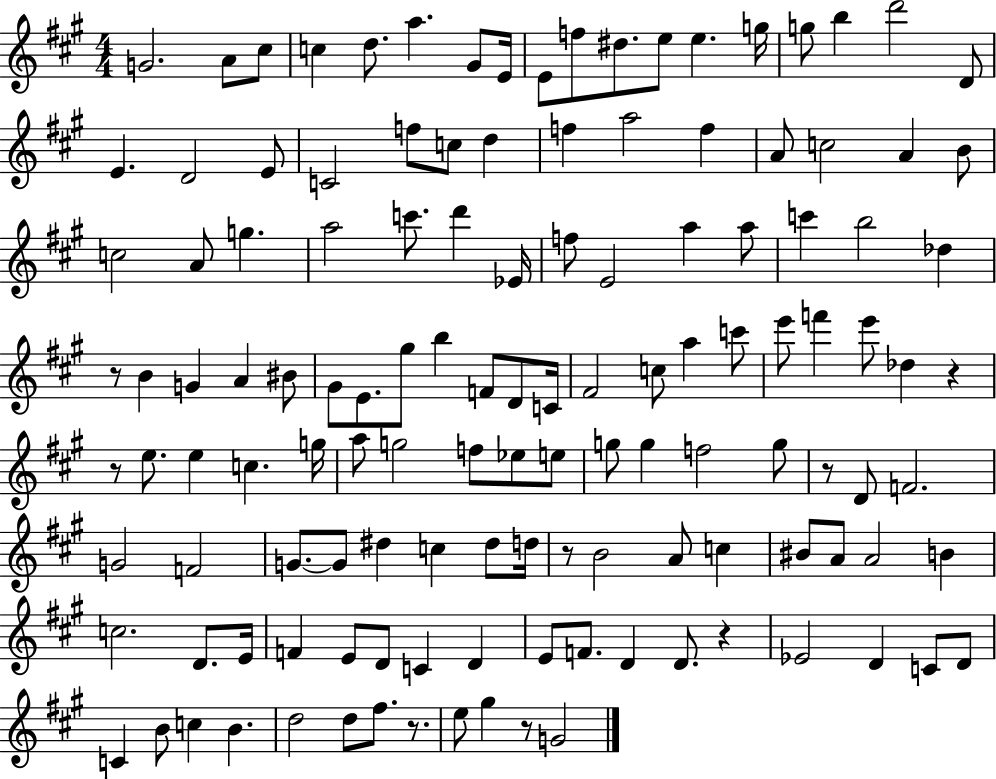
G4/h. A4/e C#5/e C5/q D5/e. A5/q. G#4/e E4/s E4/e F5/e D#5/e. E5/e E5/q. G5/s G5/e B5/q D6/h D4/e E4/q. D4/h E4/e C4/h F5/e C5/e D5/q F5/q A5/h F5/q A4/e C5/h A4/q B4/e C5/h A4/e G5/q. A5/h C6/e. D6/q Eb4/s F5/e E4/h A5/q A5/e C6/q B5/h Db5/q R/e B4/q G4/q A4/q B#4/e G#4/e E4/e. G#5/e B5/q F4/e D4/e C4/s F#4/h C5/e A5/q C6/e E6/e F6/q E6/e Db5/q R/q R/e E5/e. E5/q C5/q. G5/s A5/e G5/h F5/e Eb5/e E5/e G5/e G5/q F5/h G5/e R/e D4/e F4/h. G4/h F4/h G4/e. G4/e D#5/q C5/q D#5/e D5/s R/e B4/h A4/e C5/q B#4/e A4/e A4/h B4/q C5/h. D4/e. E4/s F4/q E4/e D4/e C4/q D4/q E4/e F4/e. D4/q D4/e. R/q Eb4/h D4/q C4/e D4/e C4/q B4/e C5/q B4/q. D5/h D5/e F#5/e. R/e. E5/e G#5/q R/e G4/h